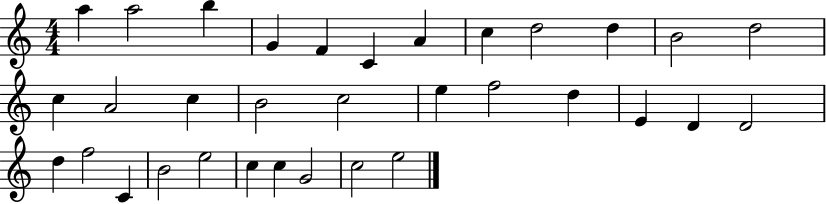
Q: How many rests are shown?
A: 0